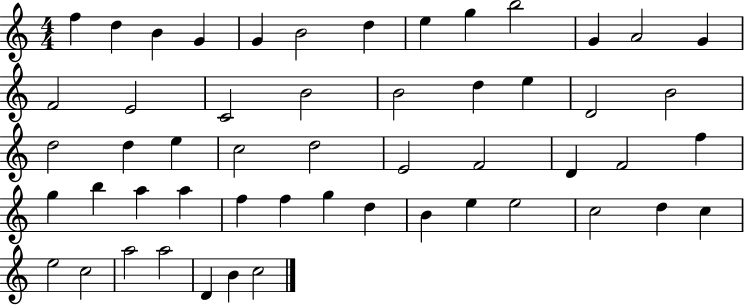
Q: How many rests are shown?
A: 0